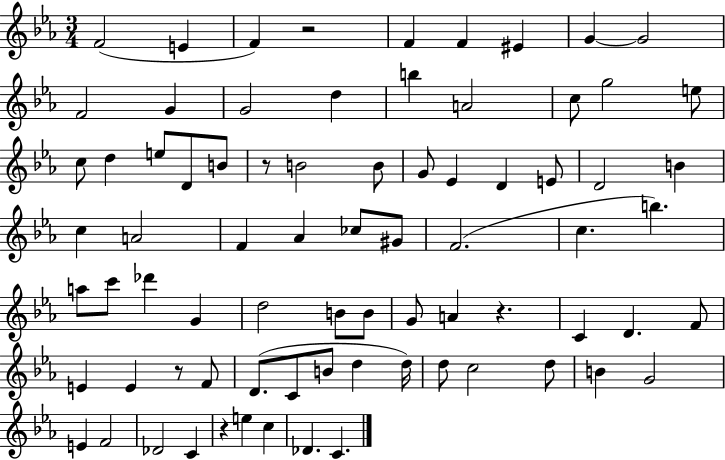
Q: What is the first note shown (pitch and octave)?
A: F4